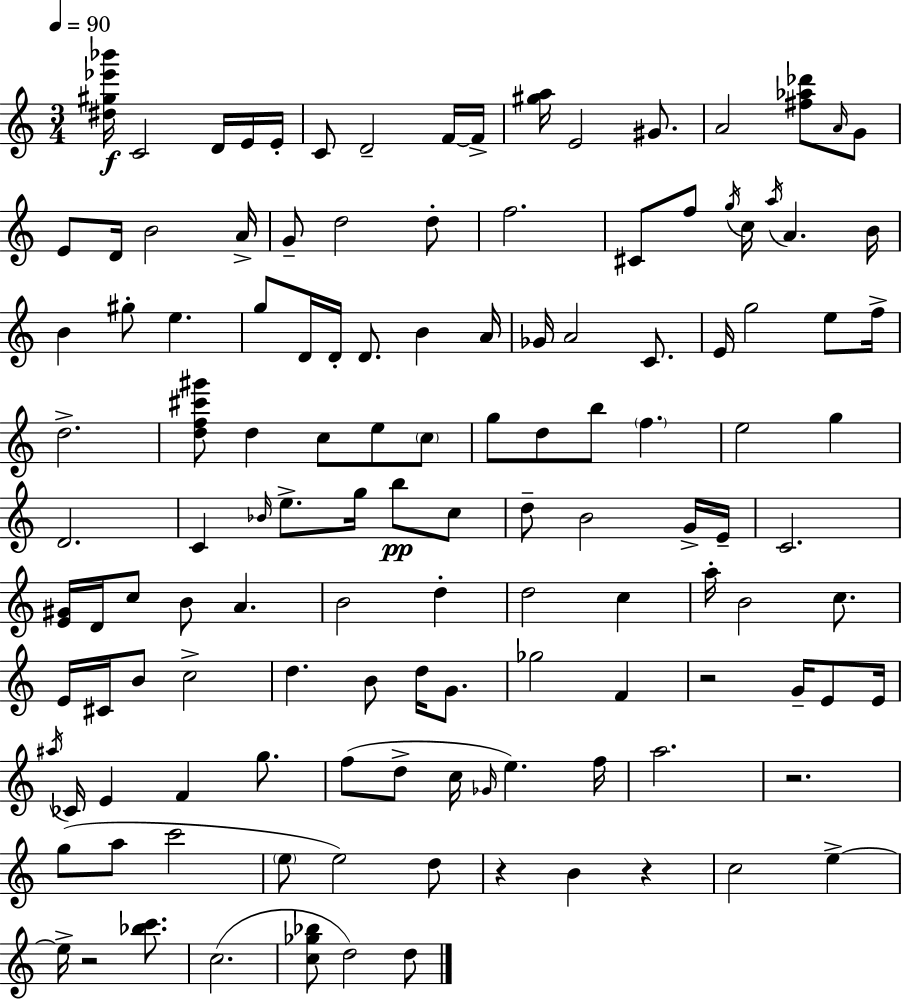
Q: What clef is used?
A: treble